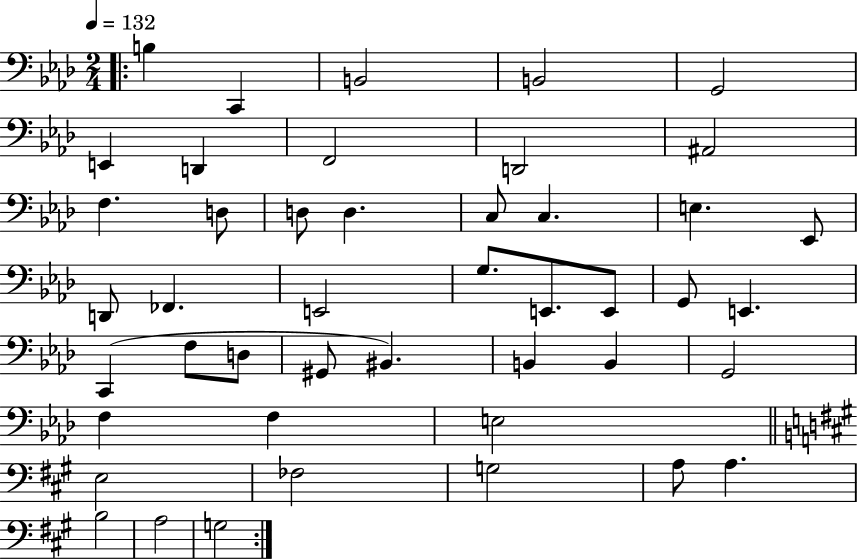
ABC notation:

X:1
T:
M:2/4
L:1/8
Q:1/4=132
K:Ab clef=bass
|: =B,2 C,,2 | =B,,4 | =B,,4 | G,,4 |
=E,,2 =D,,2 | F,,4 | =D,,4 | ^A,,4 |
F,3 =D, | =D, =D,3 | C, C,3 | =E,3 _E,, |
=D,, _F,,3 | =E,,4 | G,3/2 =E,,3/2 =E,, | G,, =E,,3 |
(C,,2 F, =D, | ^G,, ^B,,3) | =B,,2 =B,,2 | G,,4 |
F,2 F,2 | =E,4 ||
K:A clef=bass
E,4 | _F,4 | =G,4 | A, A,3 |
B,4 | A,4 | =G,4 :|